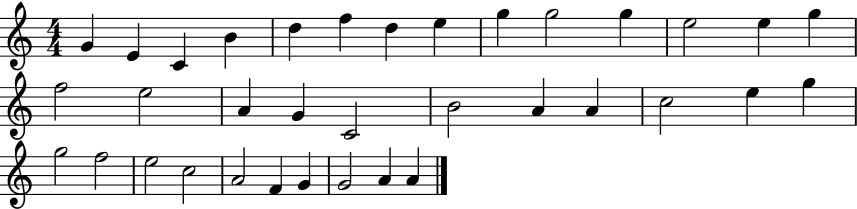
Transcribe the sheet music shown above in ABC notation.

X:1
T:
M:4/4
L:1/8
K:C
G2 E2 C2 B2 | d2 f2 d2 e2 | g2 g4 g2 | e4 e2 g2 |
f4 e4 | A2 G2 C4 | B4 A2 A2 | c4 e2 g2 |
g4 f4 | e4 c4 | A4 F2 G2 | G4 A2 A2 |]